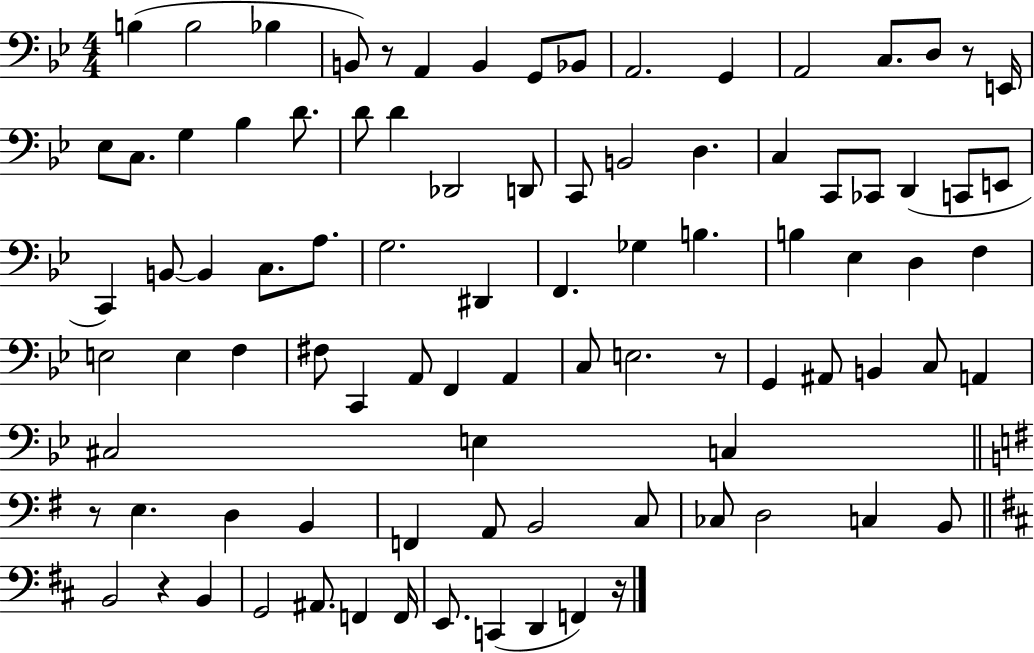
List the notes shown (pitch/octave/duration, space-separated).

B3/q B3/h Bb3/q B2/e R/e A2/q B2/q G2/e Bb2/e A2/h. G2/q A2/h C3/e. D3/e R/e E2/s Eb3/e C3/e. G3/q Bb3/q D4/e. D4/e D4/q Db2/h D2/e C2/e B2/h D3/q. C3/q C2/e Cb2/e D2/q C2/e E2/e C2/q B2/e B2/q C3/e. A3/e. G3/h. D#2/q F2/q. Gb3/q B3/q. B3/q Eb3/q D3/q F3/q E3/h E3/q F3/q F#3/e C2/q A2/e F2/q A2/q C3/e E3/h. R/e G2/q A#2/e B2/q C3/e A2/q C#3/h E3/q C3/q R/e E3/q. D3/q B2/q F2/q A2/e B2/h C3/e Cb3/e D3/h C3/q B2/e B2/h R/q B2/q G2/h A#2/e. F2/q F2/s E2/e. C2/q D2/q F2/q R/s